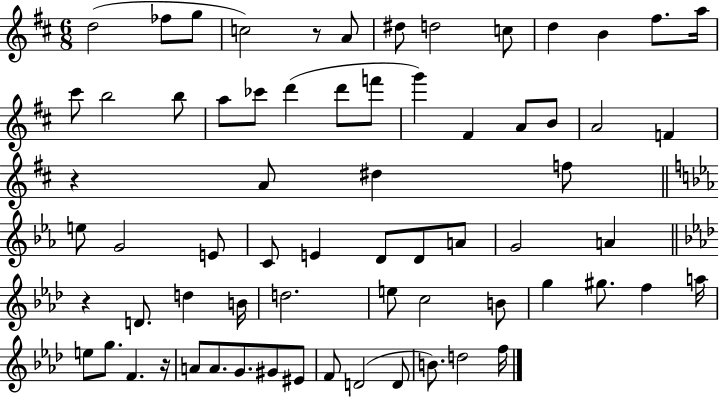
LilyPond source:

{
  \clef treble
  \numericTimeSignature
  \time 6/8
  \key d \major
  d''2( fes''8 g''8 | c''2) r8 a'8 | dis''8 d''2 c''8 | d''4 b'4 fis''8. a''16 | \break cis'''8 b''2 b''8 | a''8 ces'''8 d'''4( d'''8 f'''8 | g'''4) fis'4 a'8 b'8 | a'2 f'4 | \break r4 a'8 dis''4 f''8 | \bar "||" \break \key ees \major e''8 g'2 e'8 | c'8 e'4 d'8 d'8 a'8 | g'2 a'4 | \bar "||" \break \key aes \major r4 d'8. d''4 b'16 | d''2. | e''8 c''2 b'8 | g''4 gis''8. f''4 a''16 | \break e''8 g''8. f'4. r16 | a'8 a'8. g'8. gis'8 eis'8 | f'8 d'2( d'8 | b'8.) d''2 f''16 | \break \bar "|."
}